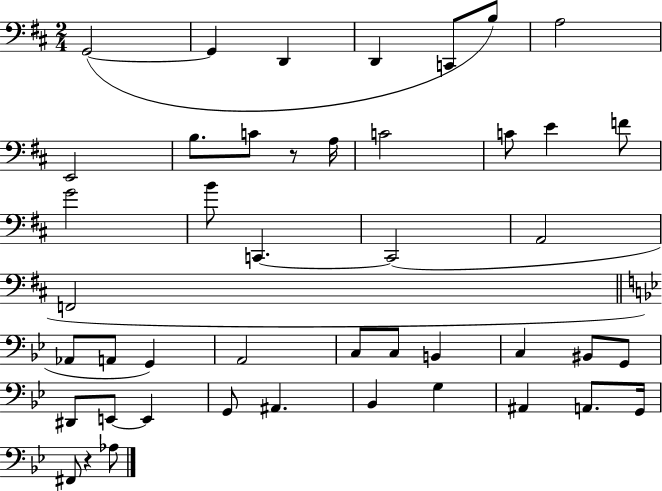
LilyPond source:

{
  \clef bass
  \numericTimeSignature
  \time 2/4
  \key d \major
  g,2~( | g,4 d,4 | d,4 c,8 b8) | a2 | \break e,2 | b8. c'8 r8 a16 | c'2 | c'8 e'4 f'8 | \break g'2 | b'8 c,4.~ | c,2( | a,2 | \break f,2 | \bar "||" \break \key g \minor aes,8 a,8 g,4) | a,2 | c8 c8 b,4 | c4 bis,8 g,8 | \break dis,8 e,8~ e,4 | g,8 ais,4. | bes,4 g4 | ais,4 a,8. g,16 | \break fis,8 r4 aes8 | \bar "|."
}